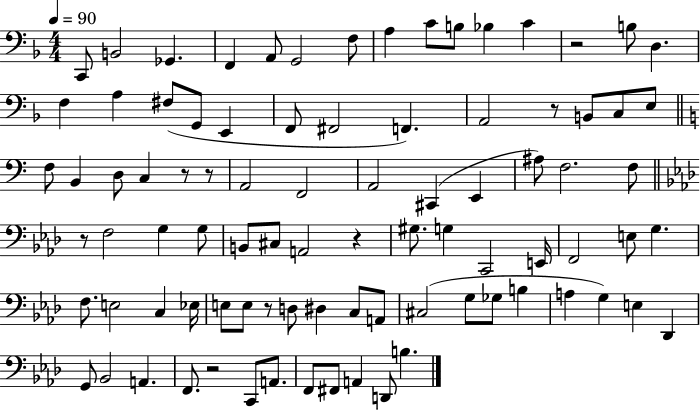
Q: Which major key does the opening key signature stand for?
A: F major